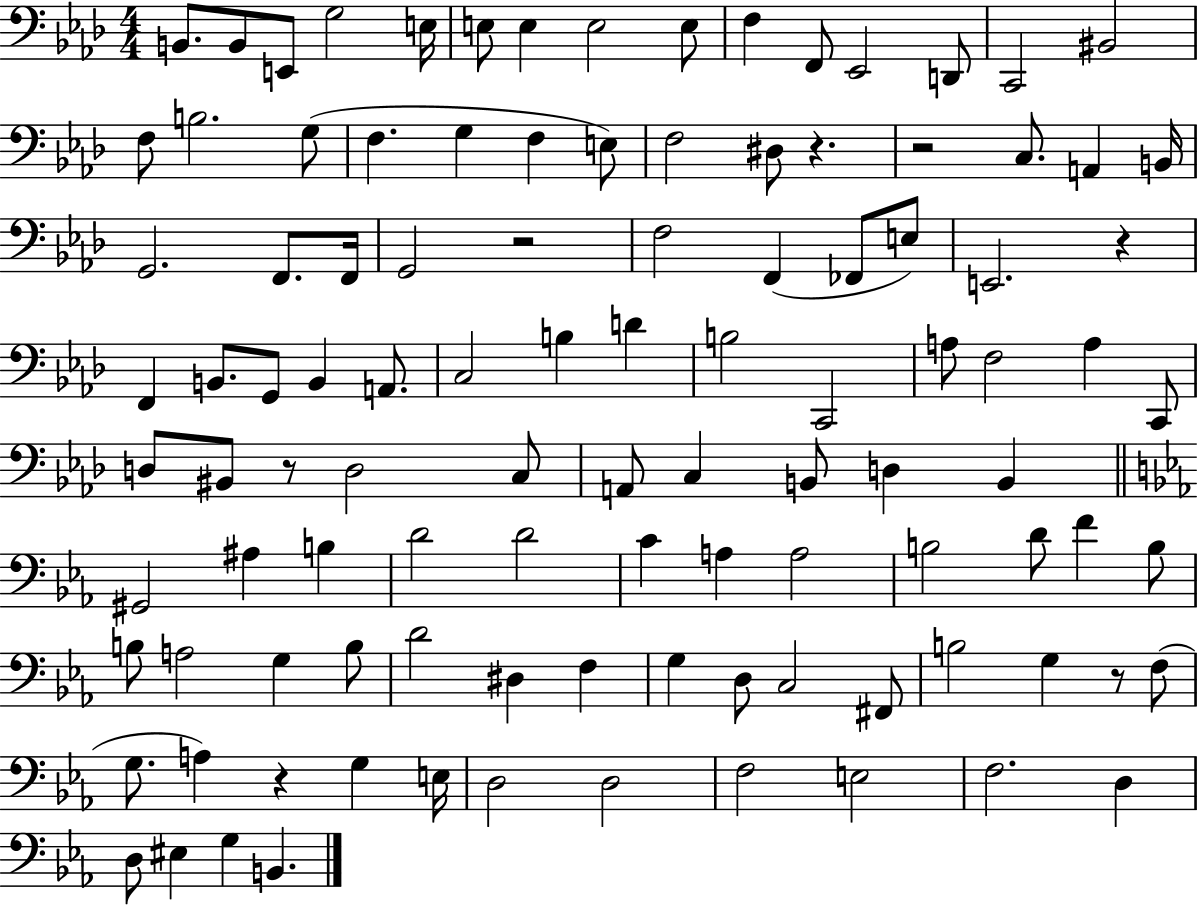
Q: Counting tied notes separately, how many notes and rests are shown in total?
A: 106